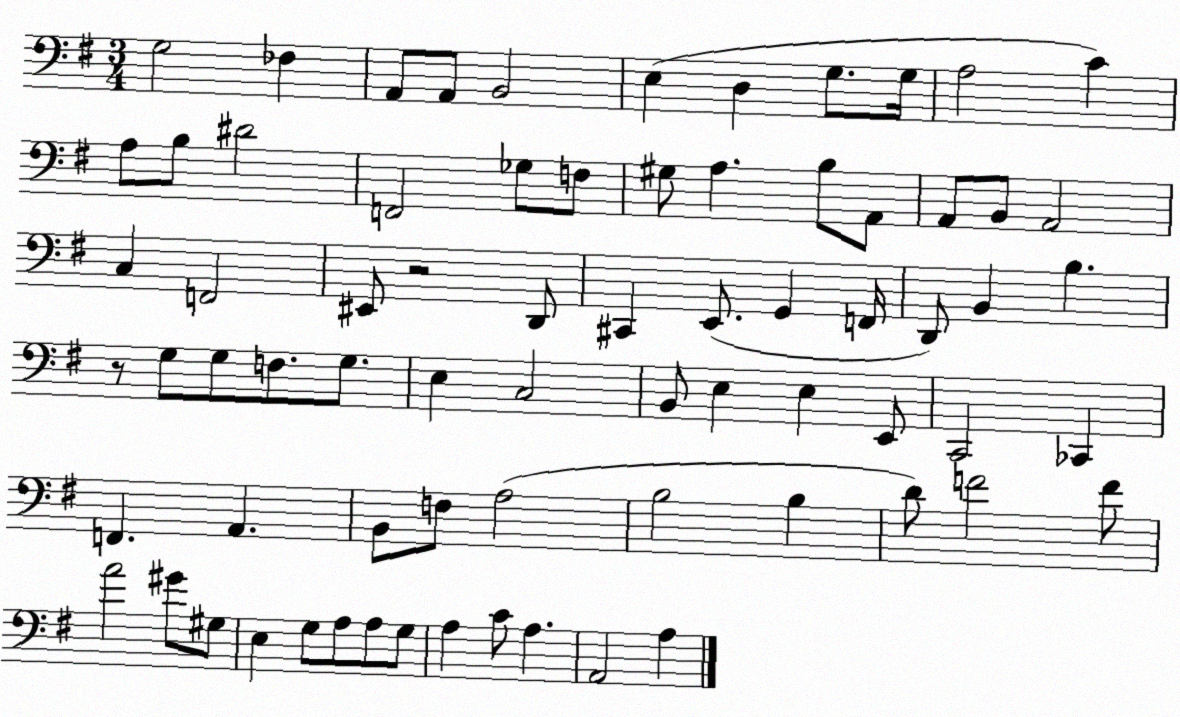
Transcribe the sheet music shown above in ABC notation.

X:1
T:
M:3/4
L:1/8
K:G clef=bass
G,4 _F,2 | A,, A,, B,,4 | (E,2 D,2 G,3/2 G,/2 | A,4 C2) |
A, B, ^D4 | =F,,4 _G, =F, | ^G, A,3 B, A,, | A,, B,, A,,4 |
C,2 =F,,4 | ^E,, z4 D,, | ^C,,2 (E,,3/2 G,,2 =F,,/2 | D,,) B,,2 B,3 |
z G, G, =F,3/2 G,3/2 | E,2 C,4 | B,, E,2 E,2 E,, | C,,4 _C,,2 |
=F,,3 A,,3 | B,, =F, (A,4 | B,4 B,2 | D) =F4 =F |
A4 ^G ^G, | E,2 G, A, A, G, | A,2 C A,3 | A,,4 A,2 |]